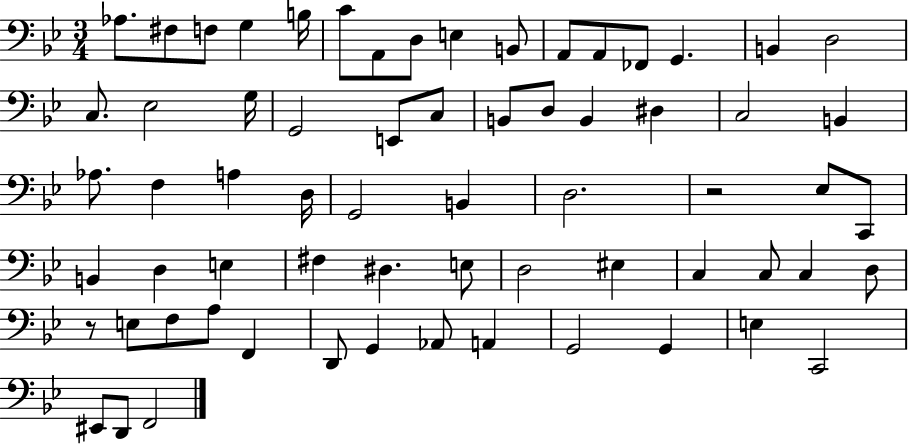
Ab3/e. F#3/e F3/e G3/q B3/s C4/e A2/e D3/e E3/q B2/e A2/e A2/e Fb2/e G2/q. B2/q D3/h C3/e. Eb3/h G3/s G2/h E2/e C3/e B2/e D3/e B2/q D#3/q C3/h B2/q Ab3/e. F3/q A3/q D3/s G2/h B2/q D3/h. R/h Eb3/e C2/e B2/q D3/q E3/q F#3/q D#3/q. E3/e D3/h E#3/q C3/q C3/e C3/q D3/e R/e E3/e F3/e A3/e F2/q D2/e G2/q Ab2/e A2/q G2/h G2/q E3/q C2/h E#2/e D2/e F2/h